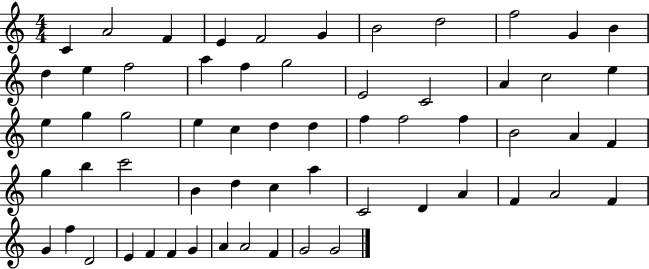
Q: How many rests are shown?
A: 0